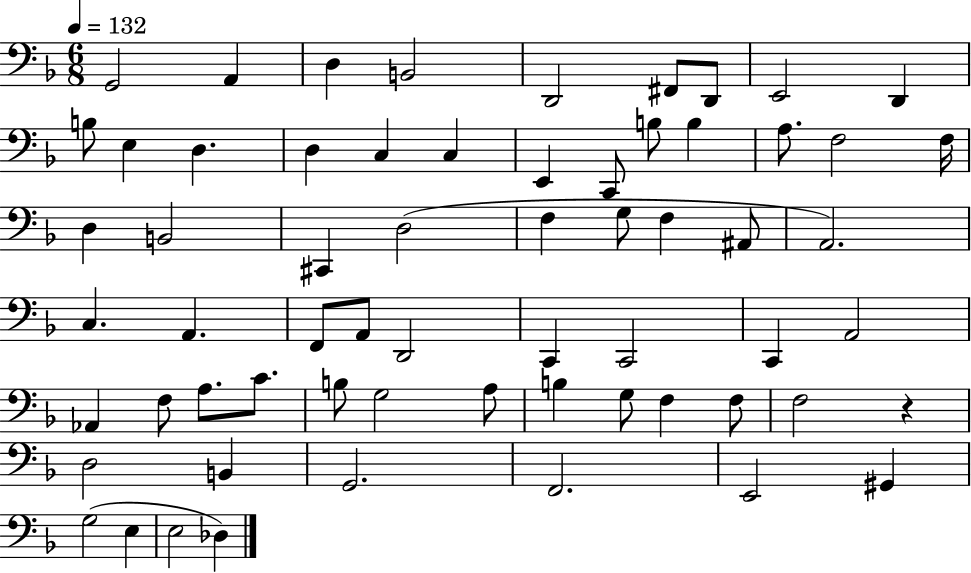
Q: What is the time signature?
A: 6/8